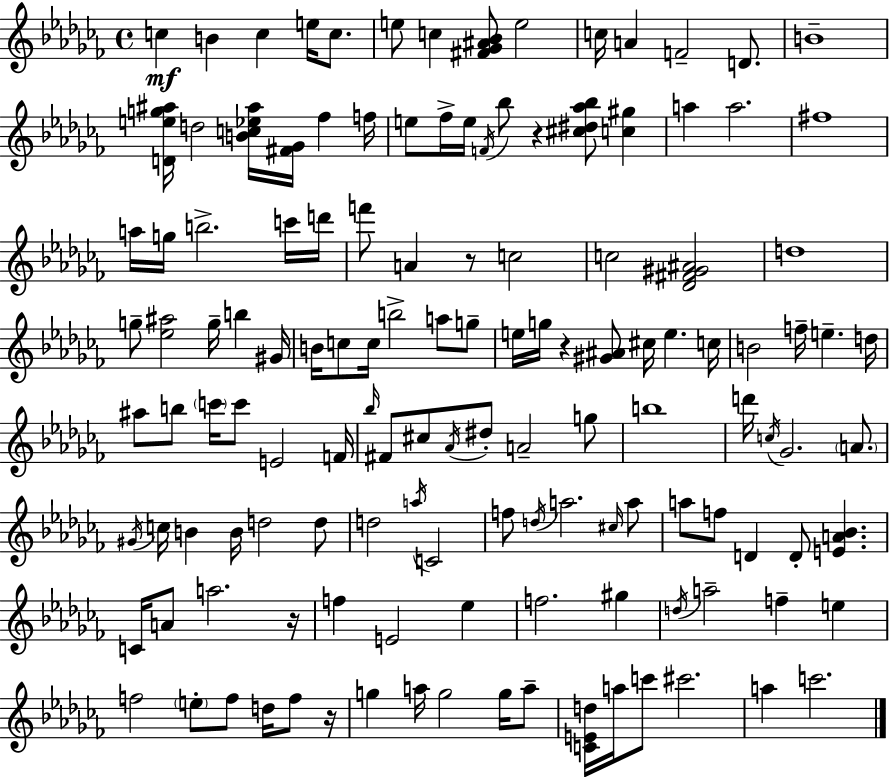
{
  \clef treble
  \time 4/4
  \defaultTimeSignature
  \key aes \minor
  c''4\mf b'4 c''4 e''16 c''8. | e''8 c''4 <fis' ges' ais' bes'>8 e''2 | c''16 a'4 f'2-- d'8. | b'1-- | \break <d' e'' g'' ais''>16 d''2 <b' c'' ees'' ais''>16 <fis' ges'>16 fes''4 f''16 | e''8 fes''16-> e''16 \acciaccatura { f'16 } bes''8 r4 <cis'' dis'' aes'' bes''>8 <c'' gis''>4 | a''4 a''2. | fis''1 | \break a''16 g''16 b''2.-> c'''16 d'''16 | f'''8 a'4 r8 c''2 | c''2 <des' fis' gis' ais'>2 | d''1 | \break g''8-- <ees'' ais''>2 g''16-- b''4 gis'16 | b'16 c''8 c''16 b''2-> a''8 g''8-- | e''16 g''16 r4 <gis' ais'>8 cis''16 e''4. c''16 | b'2 f''16-- e''4.-- d''16 | \break ais''8 b''8 \parenthesize c'''16 c'''8 e'2 f'16 | \grace { bes''16 } fis'8 cis''8 \acciaccatura { aes'16 } dis''8-. a'2-- g''8 | b''1 | d'''16 \acciaccatura { c''16 } ges'2. \parenthesize a'8. | \break \acciaccatura { gis'16 } c''16 b'4 b'16 d''2 d''8 | d''2 \acciaccatura { a''16 } c'2 | f''8 \acciaccatura { d''16 } a''2. \grace { cis''16 } a''8 | a''8 f''8 d'4 d'8-. <e' a' bes'>4. | \break c'16 a'8 a''2. r16 | f''4 e'2 ees''4 | f''2. gis''4 | \acciaccatura { d''16 } a''2-- f''4-- e''4 | \break f''2 \parenthesize e''8-. f''8 d''16 f''8 r16 | g''4 a''16 g''2 g''16 a''8-- | <c' e' d''>16 a''16 c'''8 cis'''2. | a''4 c'''2. | \break \bar "|."
}